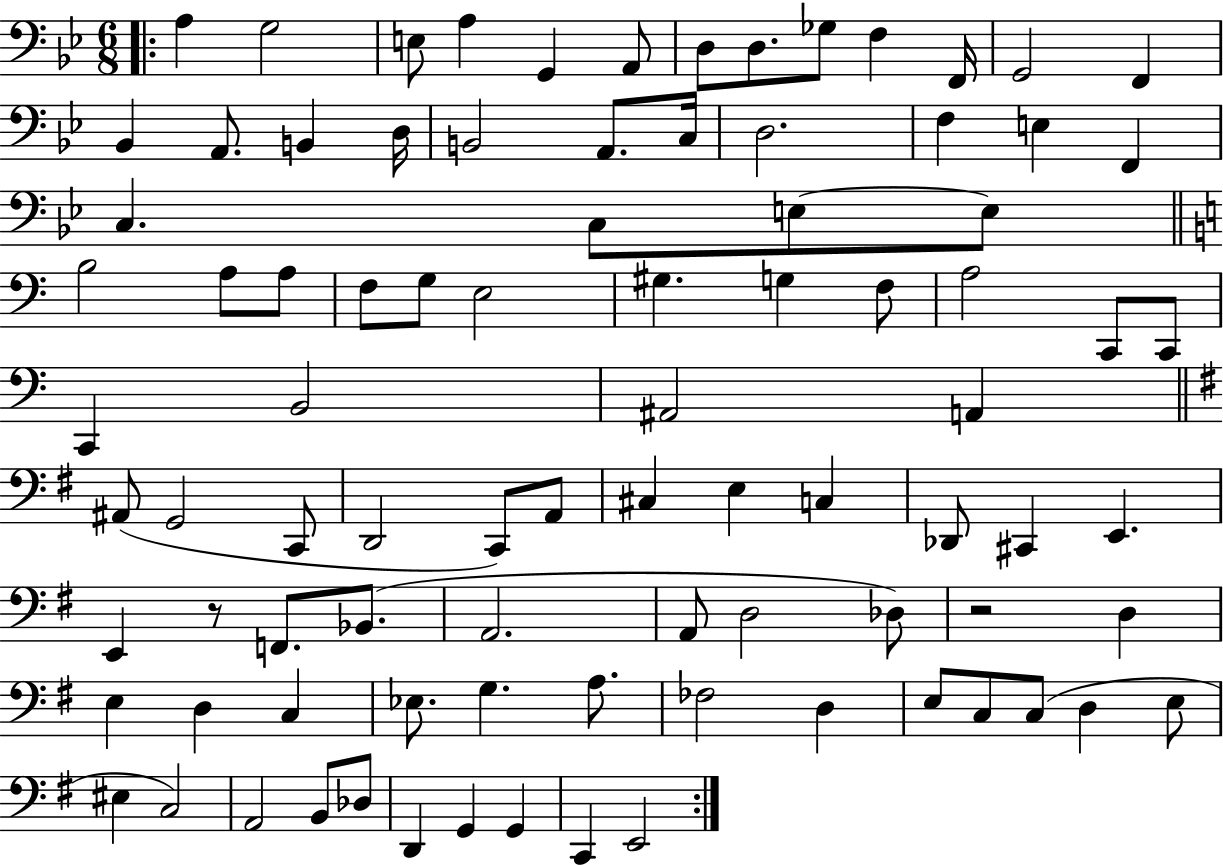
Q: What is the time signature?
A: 6/8